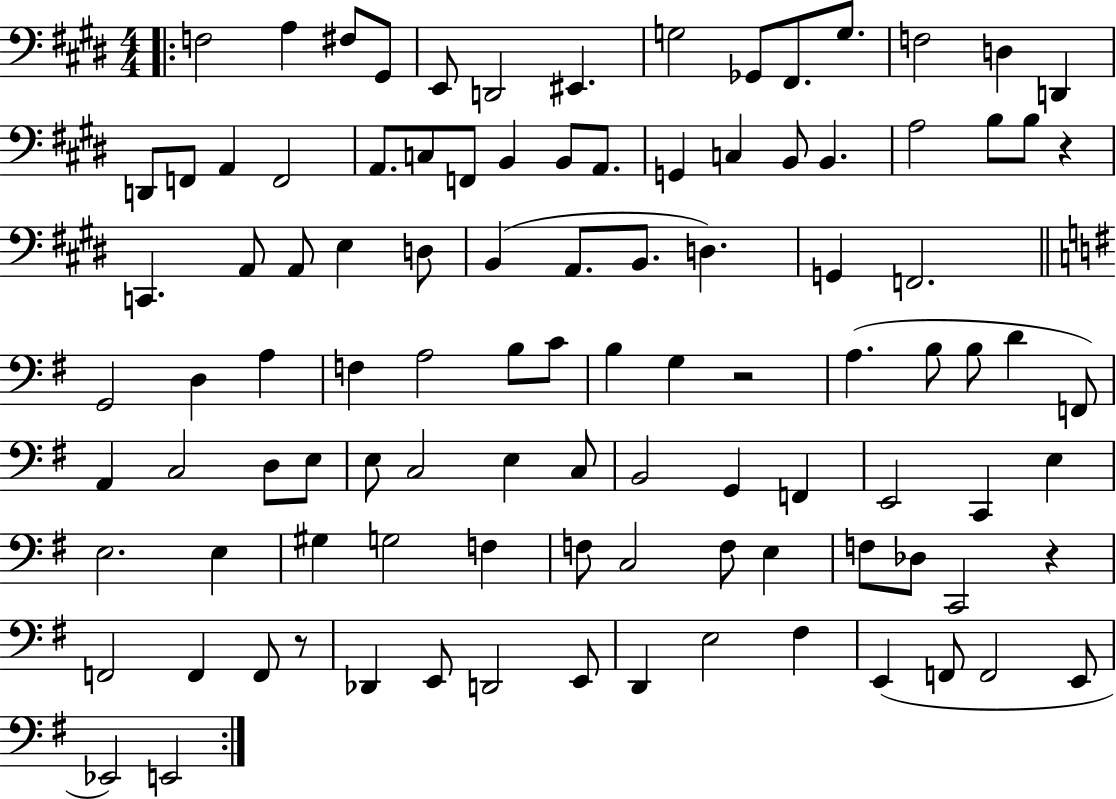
F3/h A3/q F#3/e G#2/e E2/e D2/h E#2/q. G3/h Gb2/e F#2/e. G3/e. F3/h D3/q D2/q D2/e F2/e A2/q F2/h A2/e. C3/e F2/e B2/q B2/e A2/e. G2/q C3/q B2/e B2/q. A3/h B3/e B3/e R/q C2/q. A2/e A2/e E3/q D3/e B2/q A2/e. B2/e. D3/q. G2/q F2/h. G2/h D3/q A3/q F3/q A3/h B3/e C4/e B3/q G3/q R/h A3/q. B3/e B3/e D4/q F2/e A2/q C3/h D3/e E3/e E3/e C3/h E3/q C3/e B2/h G2/q F2/q E2/h C2/q E3/q E3/h. E3/q G#3/q G3/h F3/q F3/e C3/h F3/e E3/q F3/e Db3/e C2/h R/q F2/h F2/q F2/e R/e Db2/q E2/e D2/h E2/e D2/q E3/h F#3/q E2/q F2/e F2/h E2/e Eb2/h E2/h